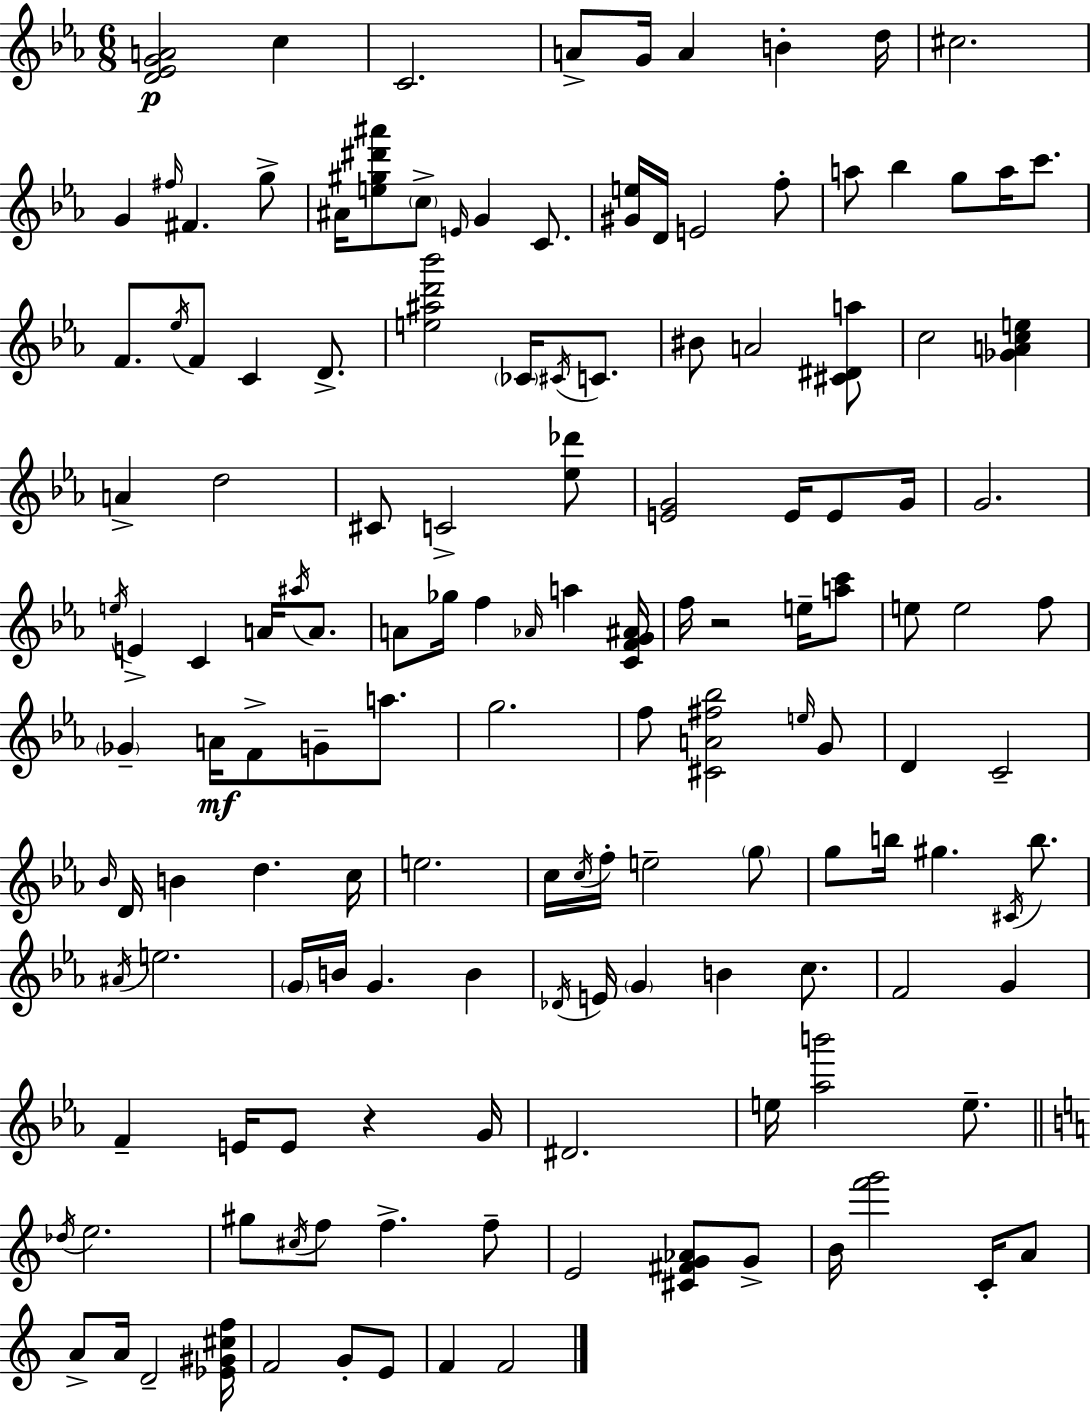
{
  \clef treble
  \numericTimeSignature
  \time 6/8
  \key ees \major
  <d' ees' g' a'>2\p c''4 | c'2. | a'8-> g'16 a'4 b'4-. d''16 | cis''2. | \break g'4 \grace { fis''16 } fis'4. g''8-> | ais'16 <e'' gis'' dis''' ais'''>8 \parenthesize c''8-> \grace { e'16 } g'4 c'8. | <gis' e''>16 d'16 e'2 f''8-. | a''8 bes''4 g''8 a''16 c'''8. | \break f'8. \acciaccatura { ees''16 } f'8 c'4 d'8.-> | <e'' ais'' d''' bes'''>2 \parenthesize ces'16 \acciaccatura { cis'16 } c'8. | bis'8 a'2 <cis' dis' a''>8 | c''2 <ges' a' c'' e''>4 | \break a'4-> d''2 | cis'8 c'2-> <ees'' des'''>8 | <e' g'>2 e'16 e'8 g'16 | g'2. | \break \acciaccatura { e''16 } e'4-> c'4 a'16 \acciaccatura { ais''16 } a'8. | a'8 ges''16 f''4 \grace { aes'16 } a''4 <c' f' g' ais'>16 | f''16 r2 e''16-- <a'' c'''>8 | e''8 e''2 f''8 | \break \parenthesize ges'4-- a'16\mf f'8-> g'8-- a''8. | g''2. | f''8 <cis' a' fis'' bes''>2 \grace { e''16 } g'8 | d'4 c'2-- | \break \grace { bes'16 } d'16 b'4 d''4. c''16 | e''2. | c''16 \acciaccatura { c''16 } f''16-. e''2-- \parenthesize g''8 | g''8 b''16 gis''4. \acciaccatura { cis'16 } b''8. | \break \acciaccatura { ais'16 } e''2. | \parenthesize g'16 b'16 g'4. b'4 | \acciaccatura { des'16 } e'16 \parenthesize g'4 b'4 c''8. | f'2 g'4 | \break f'4-- e'16 e'8 r4 g'16 | dis'2. | e''16 <aes'' b'''>2 e''8.-- | \bar "||" \break \key c \major \acciaccatura { des''16 } e''2. | gis''8 \acciaccatura { cis''16 } f''8 f''4.-> f''8-- | e'2 <cis' fis' g' aes'>8 g'8-> | b'16 <f''' g'''>2 c'16-. a'8 | \break a'8-> a'16 d'2-- <ees' gis' cis'' f''>16 | f'2 g'8-. e'8 | f'4 f'2 | \bar "|."
}